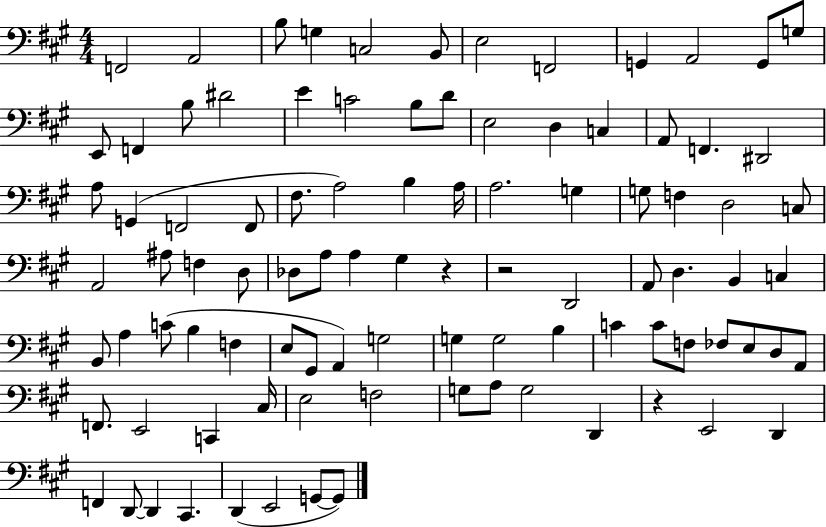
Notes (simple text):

F2/h A2/h B3/e G3/q C3/h B2/e E3/h F2/h G2/q A2/h G2/e G3/e E2/e F2/q B3/e D#4/h E4/q C4/h B3/e D4/e E3/h D3/q C3/q A2/e F2/q. D#2/h A3/e G2/q F2/h F2/e F#3/e. A3/h B3/q A3/s A3/h. G3/q G3/e F3/q D3/h C3/e A2/h A#3/e F3/q D3/e Db3/e A3/e A3/q G#3/q R/q R/h D2/h A2/e D3/q. B2/q C3/q B2/e A3/q C4/e B3/q F3/q E3/e G#2/e A2/q G3/h G3/q G3/h B3/q C4/q C4/e F3/e Fb3/e E3/e D3/e A2/e F2/e. E2/h C2/q C#3/s E3/h F3/h G3/e A3/e G3/h D2/q R/q E2/h D2/q F2/q D2/e D2/q C#2/q. D2/q E2/h G2/e G2/e